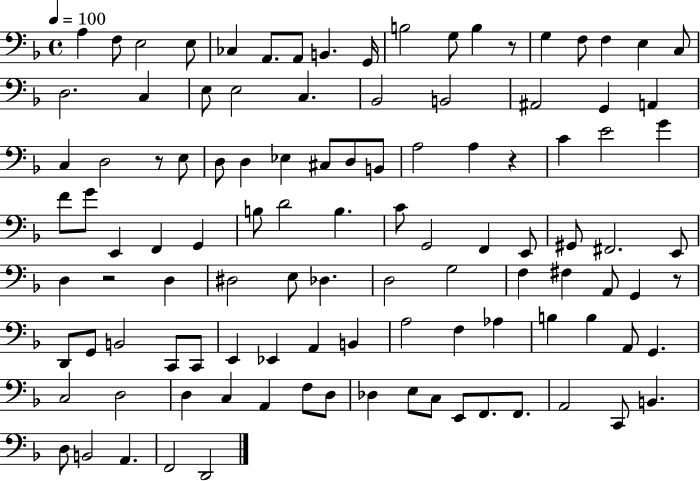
A3/q F3/e E3/h E3/e Cb3/q A2/e. A2/e B2/q. G2/s B3/h G3/e B3/q R/e G3/q F3/e F3/q E3/q C3/e D3/h. C3/q E3/e E3/h C3/q. Bb2/h B2/h A#2/h G2/q A2/q C3/q D3/h R/e E3/e D3/e D3/q Eb3/q C#3/e D3/e B2/e A3/h A3/q R/q C4/q E4/h G4/q F4/e G4/e E2/q F2/q G2/q B3/e D4/h B3/q. C4/e G2/h F2/q E2/e G#2/e F#2/h. E2/e D3/q R/h D3/q D#3/h E3/e Db3/q. D3/h G3/h F3/q F#3/q A2/e G2/q R/e D2/e G2/e B2/h C2/e C2/e E2/q Eb2/q A2/q B2/q A3/h F3/q Ab3/q B3/q B3/q A2/e G2/q. C3/h D3/h D3/q C3/q A2/q F3/e D3/e Db3/q E3/e C3/e E2/e F2/e. F2/e. A2/h C2/e B2/q. D3/e B2/h A2/q. F2/h D2/h